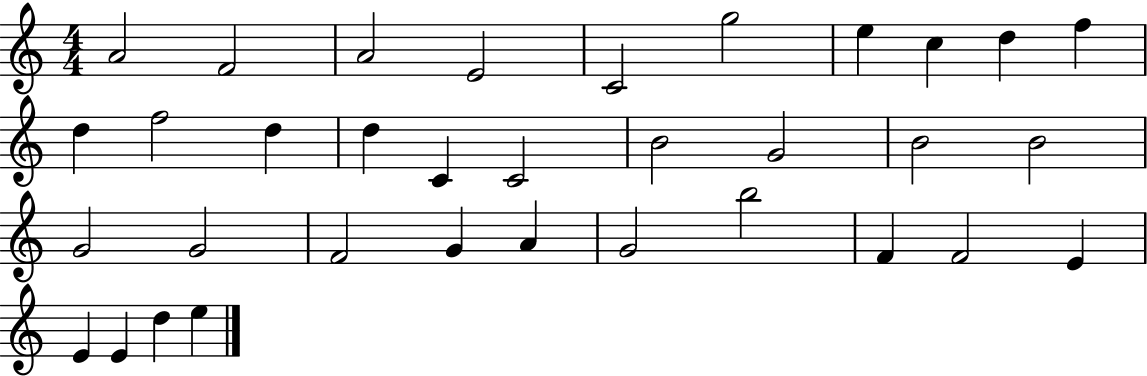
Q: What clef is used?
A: treble